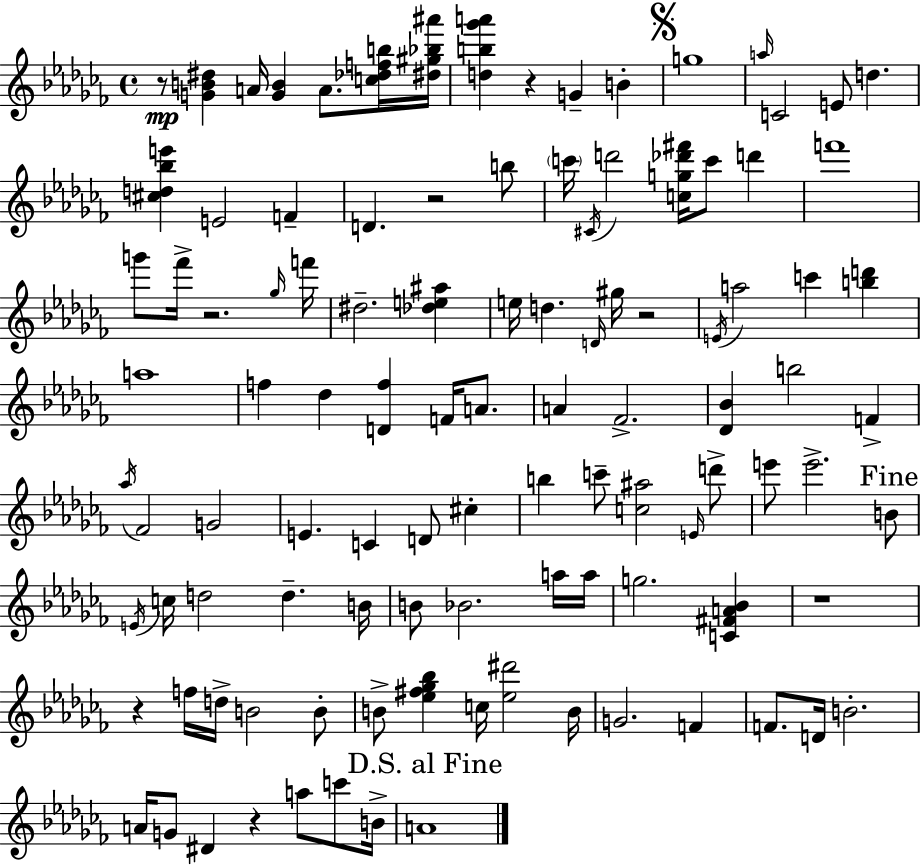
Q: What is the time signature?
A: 4/4